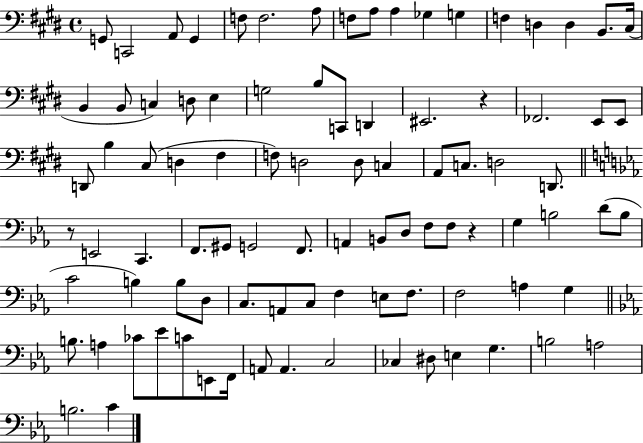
{
  \clef bass
  \time 4/4
  \defaultTimeSignature
  \key e \major
  g,8 c,2 a,8 g,4 | f8 f2. a8 | f8 a8 a4 ges4 g4 | f4 d4 d4 b,8. cis16( | \break b,4 b,8 c4) d8 e4 | g2 b8 c,8 d,4 | eis,2. r4 | fes,2. e,8 e,8 | \break d,8 b4 cis8( d4 fis4 | f8) d2 d8 c4 | a,8 c8. d2 d,8. | \bar "||" \break \key c \minor r8 e,2 c,4. | f,8. gis,8 g,2 f,8. | a,4 b,8 d8 f8 f8 r4 | g4 b2 d'8( b8 | \break c'2 b4) b8 d8 | c8. a,8 c8 f4 e8 f8. | f2 a4 g4 | \bar "||" \break \key c \minor b8. a4 ces'8 ees'8 c'8 e,8 f,16 | a,8 a,4. c2 | ces4 dis8 e4 g4. | b2 a2 | \break b2. c'4 | \bar "|."
}